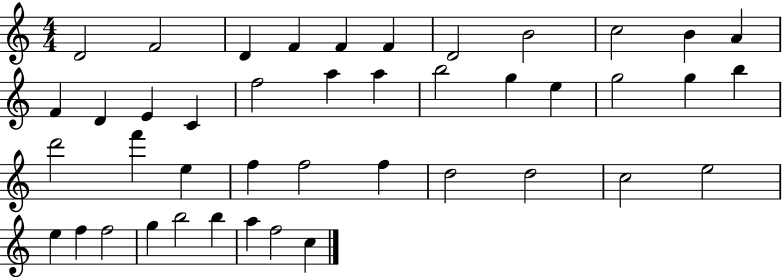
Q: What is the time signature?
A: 4/4